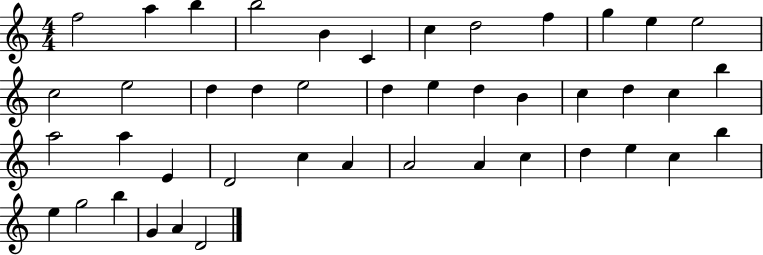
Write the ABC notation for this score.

X:1
T:
M:4/4
L:1/8
K:C
f4 a2 b2 | b4 B2 C2 | c2 d4 f2 | g2 e2 e4 |
c4 e4 | d2 d2 e4 | d2 e2 d2 B2 | c2 d2 c2 b2 |
a4 a2 E2 | D4 c2 A2 | A4 A2 c2 | d2 e2 c2 b2 |
e2 g4 b2 | G2 A2 D4 |]